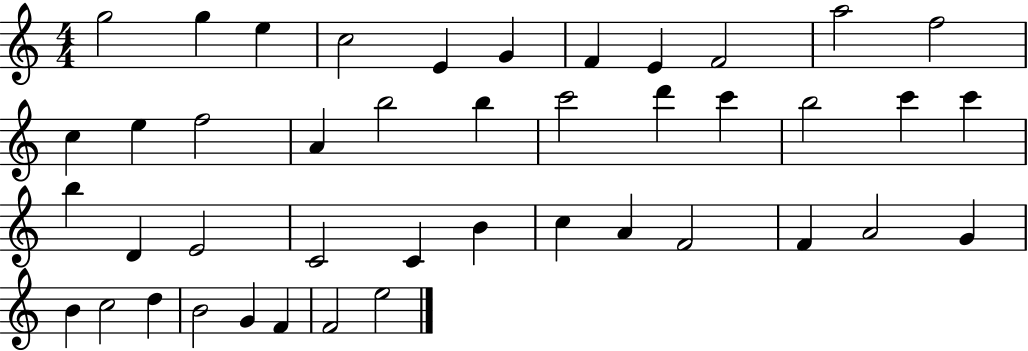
G5/h G5/q E5/q C5/h E4/q G4/q F4/q E4/q F4/h A5/h F5/h C5/q E5/q F5/h A4/q B5/h B5/q C6/h D6/q C6/q B5/h C6/q C6/q B5/q D4/q E4/h C4/h C4/q B4/q C5/q A4/q F4/h F4/q A4/h G4/q B4/q C5/h D5/q B4/h G4/q F4/q F4/h E5/h